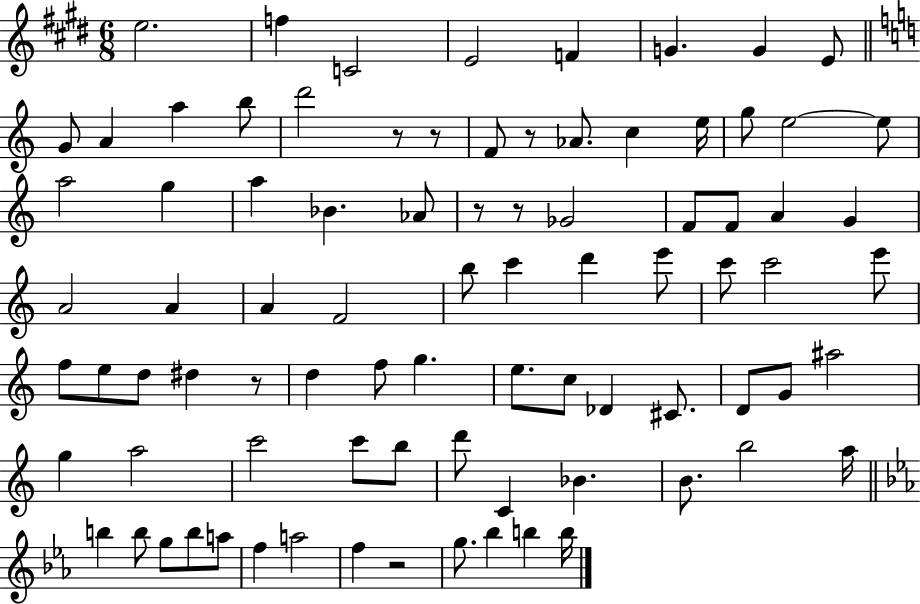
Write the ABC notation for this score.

X:1
T:
M:6/8
L:1/8
K:E
e6 | =f2 =C4 | E4 =F2 | =G3 =G2 E ||
K:C
G A2 a2 b | d'4 z z | F z _A3/2 c2 e/2 | g e4- e |
a4 g2 | a2 _B3 _A | z z _G4 | F F A2 G2 |
A4 A2 | A2 F4 | b c'2 d'2 e' | c' c'4 e' |
f e d ^d2 z | d2 f g3 | e3/2 c _D2 ^C3/2 | D G ^a4 |
g2 a4 | c'4 c' b | d' C2 _B3 | B3/2 b4 a/2 ||
K:Eb
=b2 =b g =b =a | f2 =a4 | f2 z4 | g3/2 b2 =b2 =b/2 |]